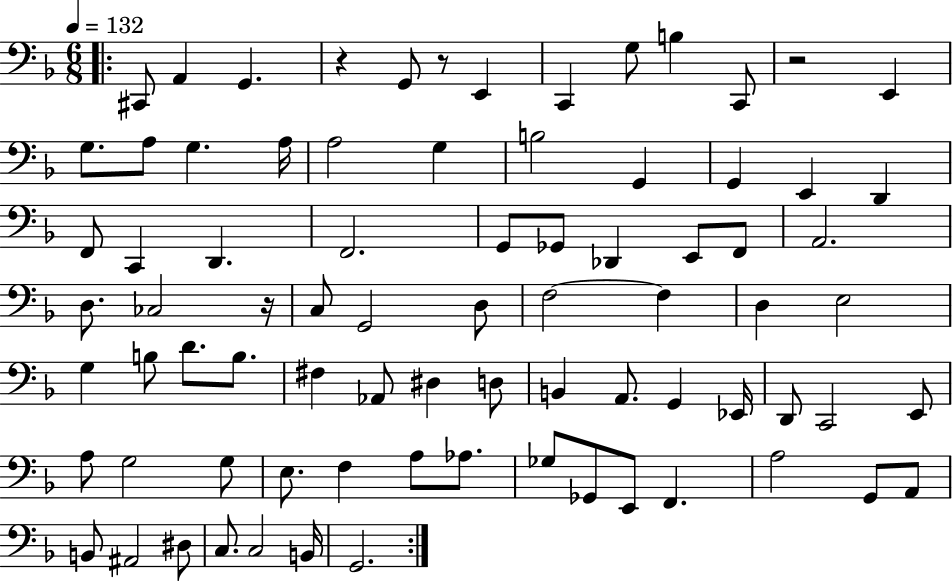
{
  \clef bass
  \numericTimeSignature
  \time 6/8
  \key f \major
  \tempo 4 = 132
  \repeat volta 2 { \bar ".|:" cis,8 a,4 g,4. | r4 g,8 r8 e,4 | c,4 g8 b4 c,8 | r2 e,4 | \break g8. a8 g4. a16 | a2 g4 | b2 g,4 | g,4 e,4 d,4 | \break f,8 c,4 d,4. | f,2. | g,8 ges,8 des,4 e,8 f,8 | a,2. | \break d8. ces2 r16 | c8 g,2 d8 | f2~ f4 | d4 e2 | \break g4 b8 d'8. b8. | fis4 aes,8 dis4 d8 | b,4 a,8. g,4 ees,16 | d,8 c,2 e,8 | \break a8 g2 g8 | e8. f4 a8 aes8. | ges8 ges,8 e,8 f,4. | a2 g,8 a,8 | \break b,8 ais,2 dis8 | c8. c2 b,16 | g,2. | }
}